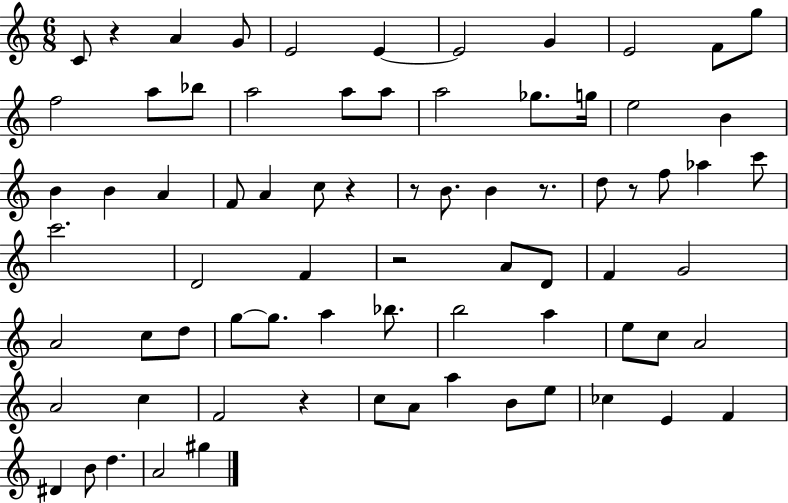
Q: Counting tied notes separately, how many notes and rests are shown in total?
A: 75